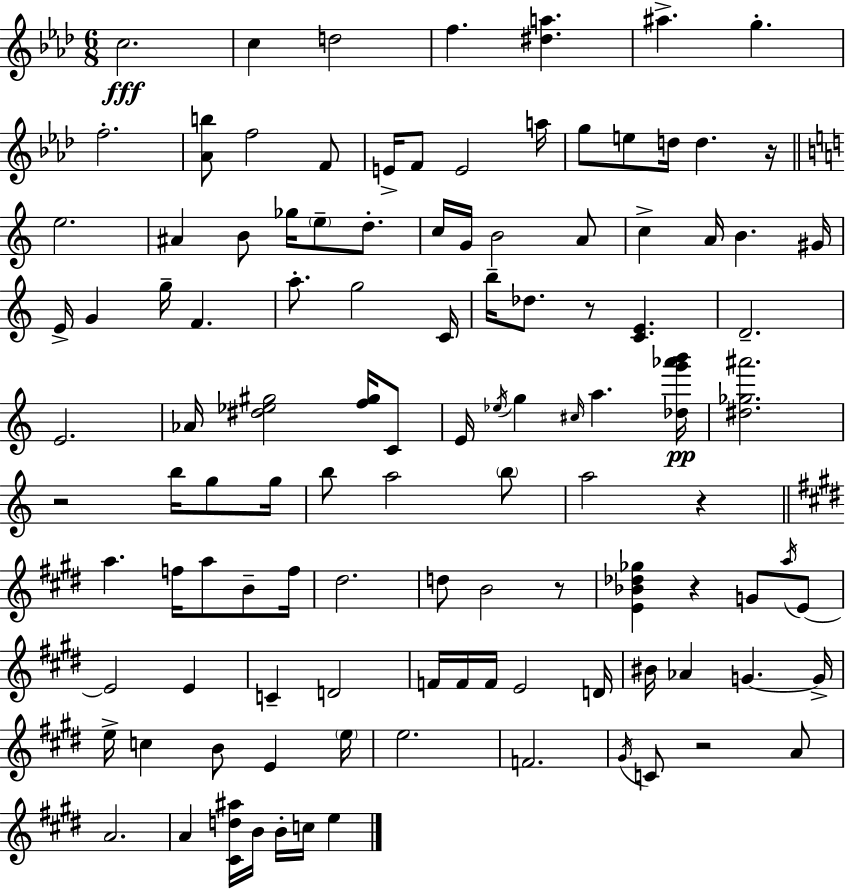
C5/h. C5/q D5/h F5/q. [D#5,A5]/q. A#5/q. G5/q. F5/h. [Ab4,B5]/e F5/h F4/e E4/s F4/e E4/h A5/s G5/e E5/e D5/s D5/q. R/s E5/h. A#4/q B4/e Gb5/s E5/e D5/e. C5/s G4/s B4/h A4/e C5/q A4/s B4/q. G#4/s E4/s G4/q G5/s F4/q. A5/e. G5/h C4/s B5/s Db5/e. R/e [C4,E4]/q. D4/h. E4/h. Ab4/s [D#5,Eb5,G#5]/h [F5,G#5]/s C4/e E4/s {Eb5/s} G5/q {C#5/s} A5/q. [Db5,G6,Ab6,B6]/s [D#5,Gb5,A#6]/h. R/h B5/s G5/e G5/s B5/e A5/h B5/e A5/h R/q A5/q. F5/s A5/e B4/e F5/s D#5/h. D5/e B4/h R/e [E4,Bb4,Db5,Gb5]/q R/q G4/e {A5/s} E4/e E4/h E4/q C4/q D4/h F4/s F4/s F4/s E4/h D4/s B#4/s Ab4/q G4/q. G4/s E5/s C5/q B4/e E4/q E5/s E5/h. F4/h. {G#4/s} C4/e R/h A4/e A4/h. A4/q [C#4,D5,A#5]/s B4/s B4/s C5/s E5/q